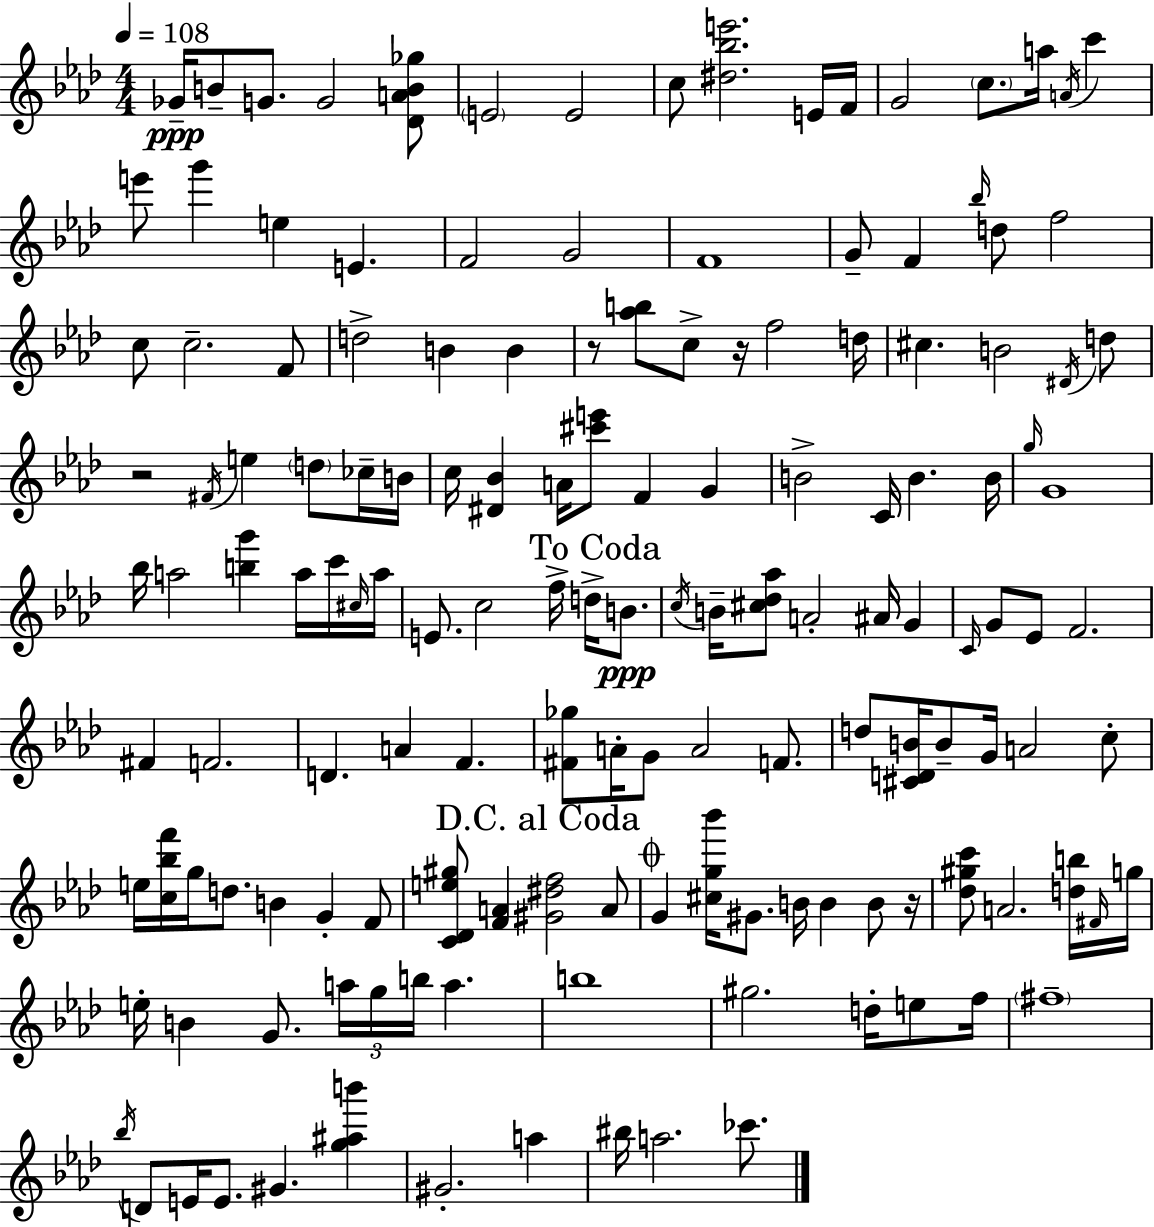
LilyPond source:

{
  \clef treble
  \numericTimeSignature
  \time 4/4
  \key f \minor
  \tempo 4 = 108
  ges'16--\ppp b'8-- g'8. g'2 <des' a' b' ges''>8 | \parenthesize e'2 e'2 | c''8 <dis'' bes'' e'''>2. e'16 f'16 | g'2 \parenthesize c''8. a''16 \acciaccatura { a'16 } c'''4 | \break e'''8 g'''4 e''4 e'4. | f'2 g'2 | f'1 | g'8-- f'4 \grace { bes''16 } d''8 f''2 | \break c''8 c''2.-- f'8 | d''2-> b'4 b'4 | r8 <aes'' b''>8 c''8-> r16 f''2 d''16 | cis''4. b'2 \acciaccatura { dis'16 } d''8 | \break r2 \acciaccatura { fis'16 } e''4 \parenthesize d''8 ces''16-- b'16 | c''16 <dis' bes'>4 a'16 <cis''' e'''>8 f'4 g'4 | b'2-> c'16 b'4. b'16 | \grace { g''16 } g'1 | \break bes''16 a''2 <b'' g'''>4 a''16 c'''16 \grace { cis''16 } a''16 | e'8. c''2 f''16-> d''16-> b'8.\ppp | \once \override Score.RehearsalMark.break-visibility = #begin-of-line-invisible \once \override Score.RehearsalMark.self-alignment-X = #RIGHT \mark "To Coda" \acciaccatura { c''16 } b'16-- <cis'' des'' aes''>8 a'2-. ais'16 g'4 | \grace { c'16 } g'8 ees'8 f'2. | \break fis'4 f'2. | d'4. a'4 f'4. | <fis' ges''>8 a'16-. g'8 a'2 f'8. | d''8 <cis' d' b'>16 b'8-- g'16 a'2 c''8-. | \break e''16 <c'' bes'' f'''>16 g''16 d''8. b'4 g'4-. f'8 | <c' des' e'' gis''>8 <f' a'>4 <gis' dis'' f''>2 a'8 | \once \override Score.RehearsalMark.break-visibility = #begin-of-line-invisible \once \override Score.RehearsalMark.self-alignment-X = #RIGHT \mark "D.C. al Coda" <>^\markup { \musicglyph "scripts.coda" } g'4 <cis'' g'' bes'''>16 gis'8. b'16 b'4 b'8 r16 | <des'' gis'' c'''>8 a'2. <d'' b''>16 \grace { fis'16 } g''16 | \break e''16-. b'4 g'8. \tuplet 3/2 { a''16 g''16 b''16 } a''4. | b''1 | gis''2. d''16-. e''8 f''16 | \parenthesize fis''1-- | \break \acciaccatura { bes''16 } d'8 e'16 e'8. gis'4. <g'' ais'' b'''>4 | gis'2.-. a''4 | bis''16 a''2. ces'''8. | \bar "|."
}